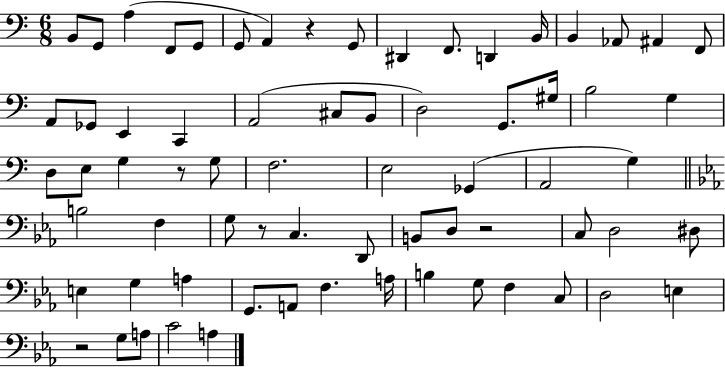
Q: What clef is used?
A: bass